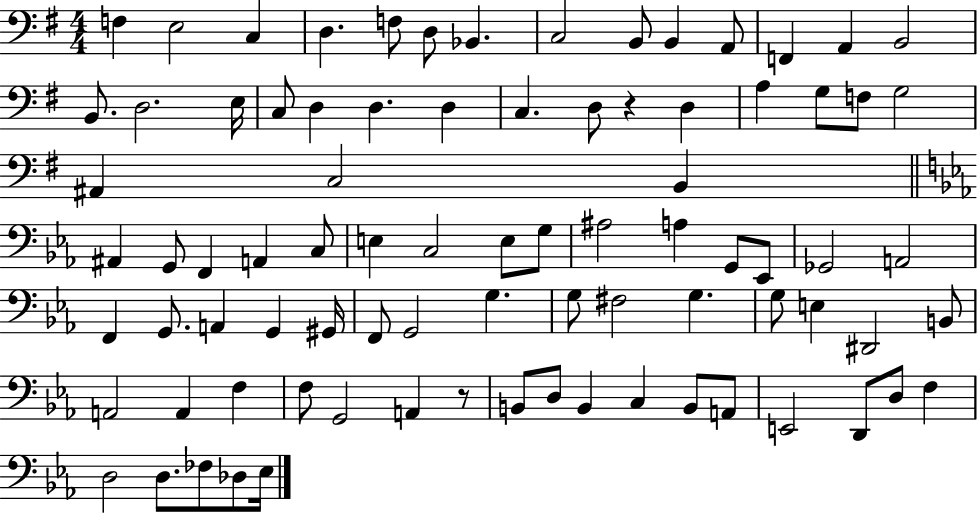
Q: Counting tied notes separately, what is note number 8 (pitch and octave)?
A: C3